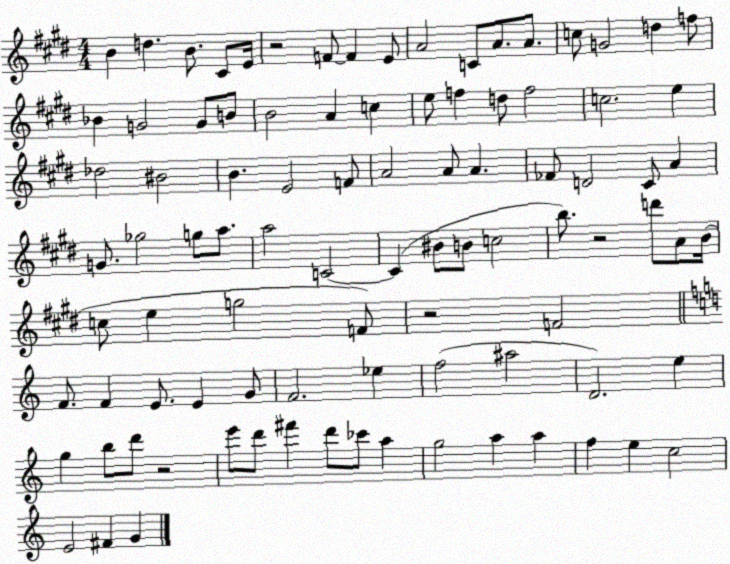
X:1
T:
M:4/4
L:1/8
K:E
B2 =d3 B3/2 C E/2 | z4 =F- =F2 E | A4 =C A3/2 A3/2 | =c =G4 =d2 =f |
_B2 =G4 =G =B | B4 A2 =c2 | e =f2 =d =f4 | =c6 e2 |
_d4 ^B4 | B3 E4 =F | A4 A A3 | _F =D4 C A2 |
=G3/2 _g4 =g a3/2 | a4 =C4- | (=C2 ^B =B =c4 | b3/2) z4 =d' A (B/2 |
=c e2 =g4 =F) | z4 =F4 ||
K:C
F3/2 F2 E3/2 E2 G | F6 _e2 | (f4 ^a4 | D6) e2 |
g2 b d' z4 | e' d' ^f'2 d' _c' a2 | g4 a2 a2 | f2 e2 c4 |
E4 ^F2 G2 |]